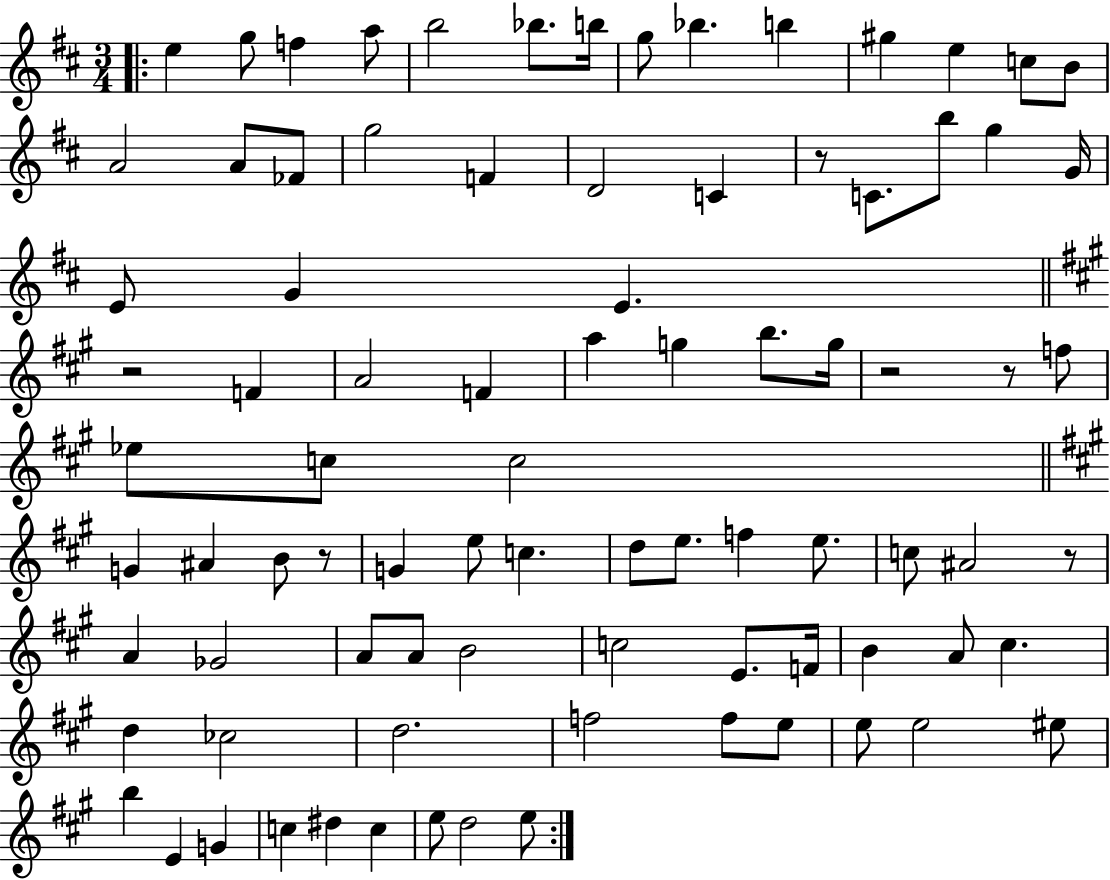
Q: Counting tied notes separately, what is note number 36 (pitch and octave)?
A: F5